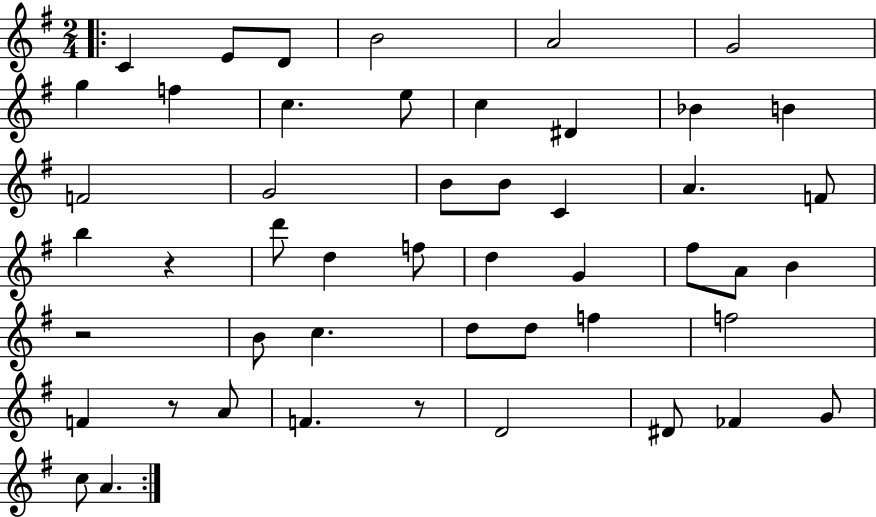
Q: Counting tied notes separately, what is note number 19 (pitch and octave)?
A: C4